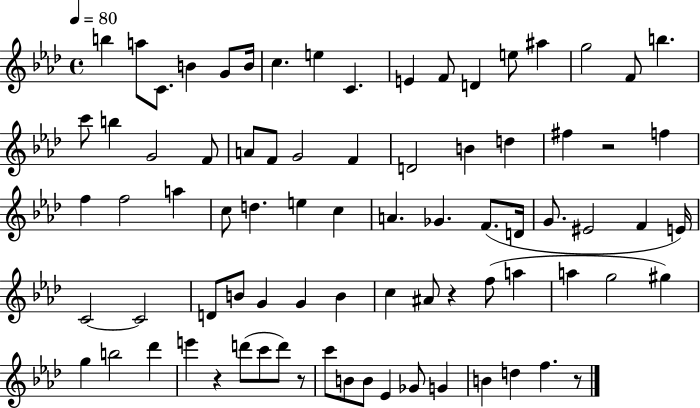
X:1
T:
M:C
L:1/8
Q:1/4=80
K:Ab
=b2 =a C3/2 =B2 G =B/2 | c3 =e2 C3 | =E2 F =D2 =e ^a2 | g4 F =b3 |
c' =b2 G4 F | =A F G4 F2 | =D4 =B2 =d2 | ^f2 z4 =f2 |
f2 f4 =a2 | c =d3 =e2 c2 | =A3 _G3 (F3/2 =D/2 | G3/2 ^E4 F2 =E/2) |
C4- C4 | =D =B G2 G2 =B2 | c2 ^A z2 (f =a2 | =a2 g4 ^g2) |
g2 =b4 d'2 | =e'2 z2 (=d' c' =d') z | c' =B =B E2 _G =G2 | =B2 =d2 f3 z |]